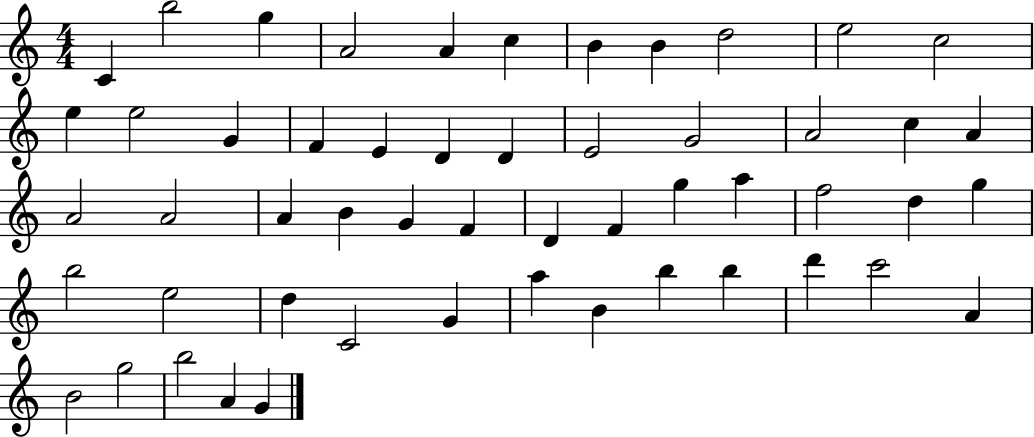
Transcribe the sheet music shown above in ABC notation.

X:1
T:
M:4/4
L:1/8
K:C
C2 b4 g2 | A4 A2 c2 | B2 B2 d4 | e4 c4 |
e2 e4 G2 | F2 E2 D2 D2 | E4 G4 | A4 c2 A2 |
A4 A4 | A2 B2 G2 F2 | D2 F2 g2 a2 | f4 d2 g2 |
b4 e4 | d2 C4 G2 | a2 B2 b2 b2 | d'2 c'4 A2 |
B4 g4 | b4 A2 G2 |]